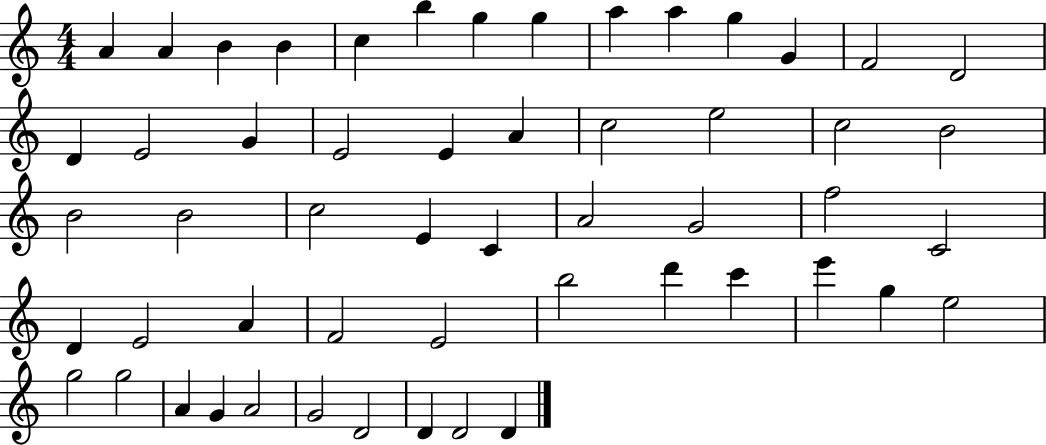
{
  \clef treble
  \numericTimeSignature
  \time 4/4
  \key c \major
  a'4 a'4 b'4 b'4 | c''4 b''4 g''4 g''4 | a''4 a''4 g''4 g'4 | f'2 d'2 | \break d'4 e'2 g'4 | e'2 e'4 a'4 | c''2 e''2 | c''2 b'2 | \break b'2 b'2 | c''2 e'4 c'4 | a'2 g'2 | f''2 c'2 | \break d'4 e'2 a'4 | f'2 e'2 | b''2 d'''4 c'''4 | e'''4 g''4 e''2 | \break g''2 g''2 | a'4 g'4 a'2 | g'2 d'2 | d'4 d'2 d'4 | \break \bar "|."
}